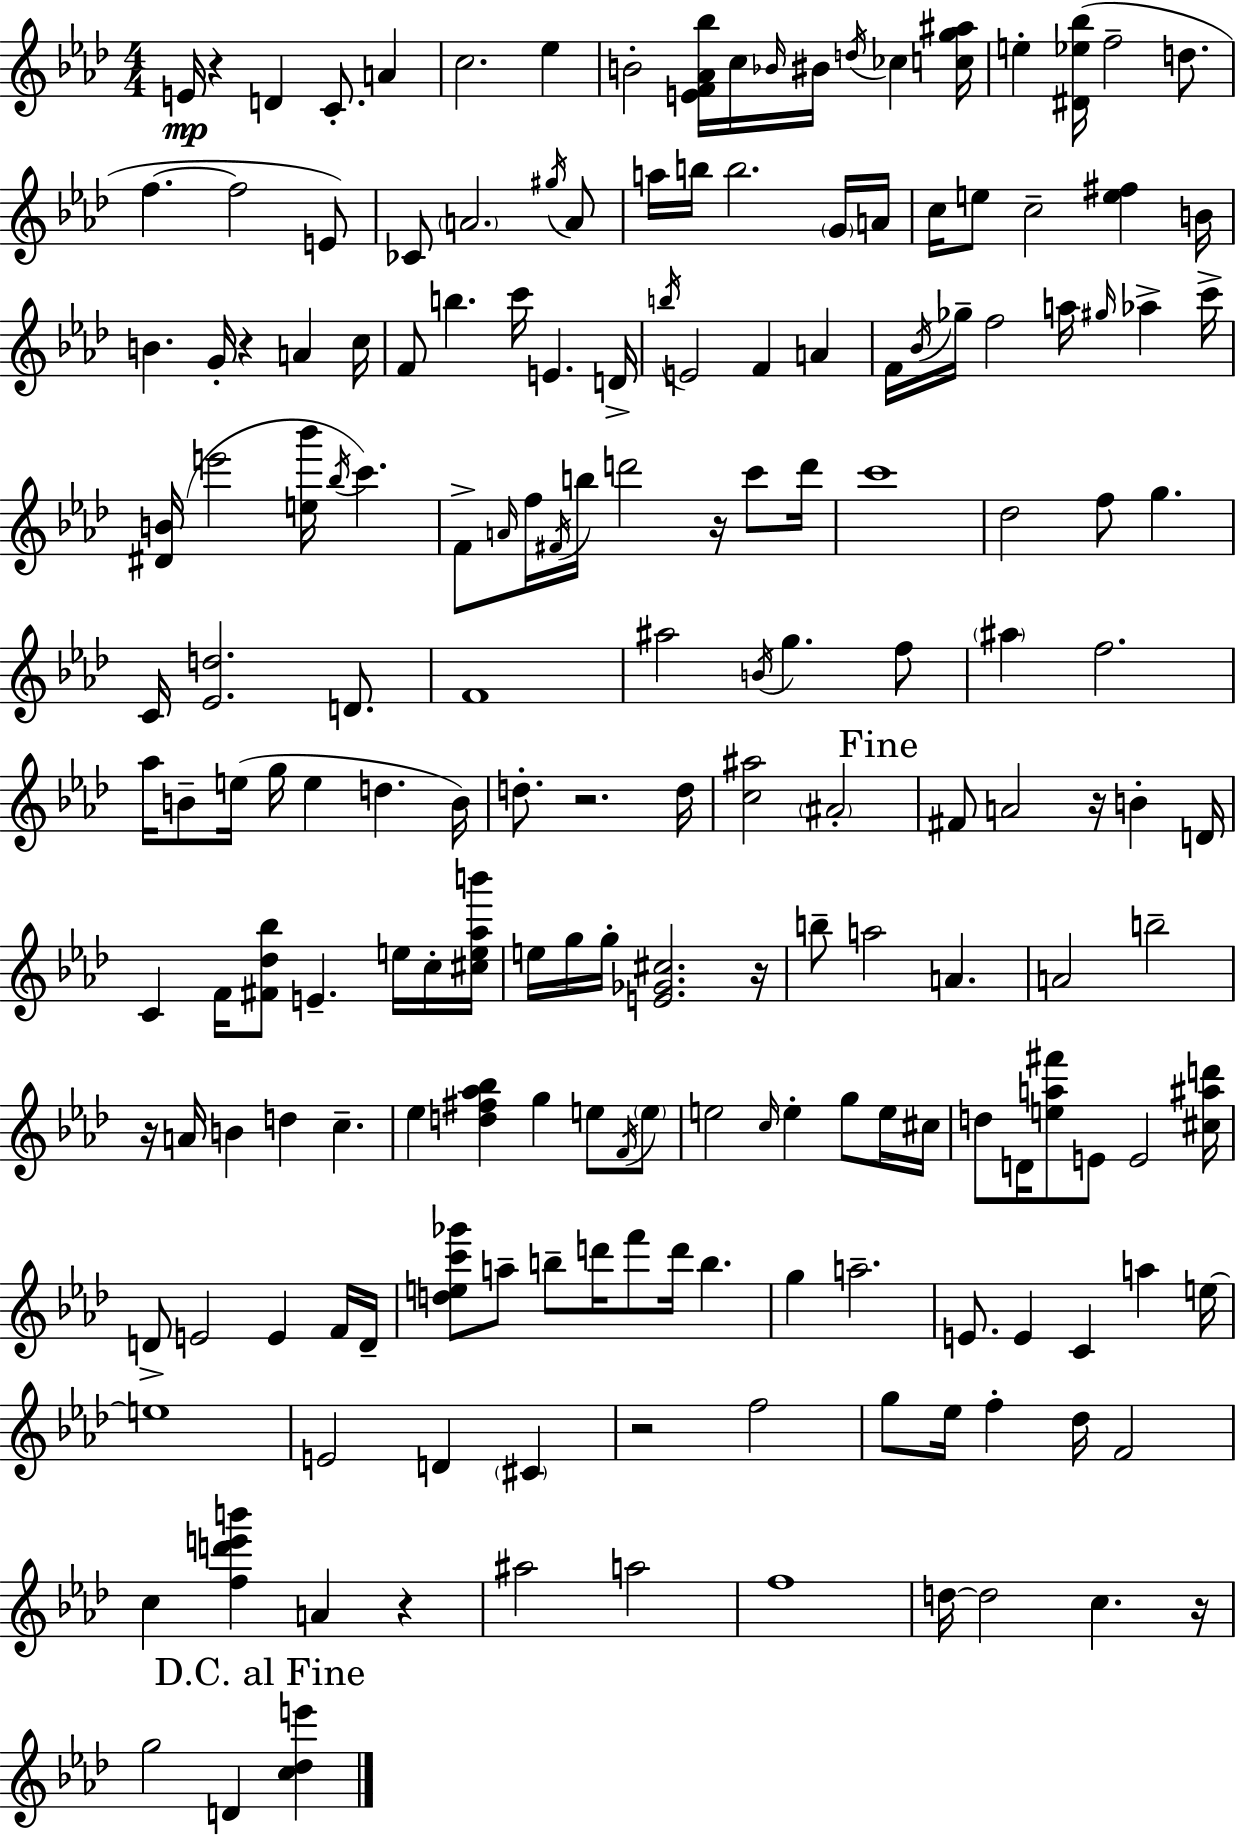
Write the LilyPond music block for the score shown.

{
  \clef treble
  \numericTimeSignature
  \time 4/4
  \key f \minor
  e'16\mp r4 d'4 c'8.-. a'4 | c''2. ees''4 | b'2-. <e' f' aes' bes''>16 c''16 \grace { bes'16 } bis'16 \acciaccatura { d''16 } ces''4 <c'' g'' ais''>16 | e''4-. <dis' ees'' bes''>16( f''2-- d''8. | \break f''4.~ f''2 e'8) | ces'8 \parenthesize a'2. \acciaccatura { gis''16 } a'8 | a''16 b''16 b''2. \parenthesize g'16 a'16 | c''16 e''8 c''2-- <e'' fis''>4 b'16 | \break b'4. g'16-. r4 a'4 c''16 | f'8 b''4. c'''16 e'4. d'16-> | \acciaccatura { b''16 } e'2 f'4 a'4 | f'16 \acciaccatura { bes'16 } ges''16-- f''2 a''16 \grace { gis''16 } aes''4-> c'''16-> | \break <dis' b'>16( e'''2 <e'' bes'''>16 \acciaccatura { bes''16 }) c'''4. | f'8-> \grace { a'16 } f''16 \acciaccatura { fis'16 } b''16 d'''2 r16 c'''8 d'''16 | c'''1 | des''2 f''8 g''4. | \break c'16 <ees' d''>2. d'8. | f'1 | ais''2 \acciaccatura { b'16 } g''4. f''8 | \parenthesize ais''4 f''2. | \break aes''16 b'8-- e''16( g''16 e''4 d''4. b'16) | d''8.-. r2. d''16 | <c'' ais''>2 \parenthesize ais'2-. | \once \override Score.RehearsalMark.break-visibility = #begin-of-line-invisible \once \override Score.RehearsalMark.self-alignment-X = #RIGHT \mark "Fine" fis'8 a'2 r16 b'4-. d'16 | \break c'4 f'16 <fis' des'' bes''>8 e'4.-- e''16 c''16-. <cis'' e'' aes'' b'''>16 | e''16 g''16 g''16-. <e' ges' cis''>2. r16 | b''8-- a''2 a'4. | a'2 b''2-- | \break r16 a'16 b'4 d''4 c''4.-- | ees''4 <d'' fis'' aes'' bes''>4 g''4 e''8 \acciaccatura { f'16 } \parenthesize e''8 | e''2 \grace { c''16 } e''4-. g''8 e''16 cis''16 | d''8 d'16 <e'' a'' fis'''>8 e'8 e'2 <cis'' ais'' d'''>16 | \break d'8-> e'2 e'4 f'16 d'16-- | <d'' e'' c''' ges'''>8 a''8-- b''8-- d'''16 f'''8 d'''16 b''4. | g''4 a''2.-- | e'8. e'4 c'4 a''4 e''16~ | \break e''1 | e'2 d'4 \parenthesize cis'4 | r2 f''2 | g''8 ees''16 f''4-. des''16 f'2 | \break c''4 <f'' d''' e''' b'''>4 a'4 r4 | ais''2 a''2 | f''1 | d''16~ d''2 c''4. r16 | \break g''2 d'4 <c'' des'' e'''>4 | \once \override Score.RehearsalMark.break-visibility = #begin-of-line-invisible \once \override Score.RehearsalMark.self-alignment-X = #RIGHT \mark "D.C. al Fine" \bar "|."
}